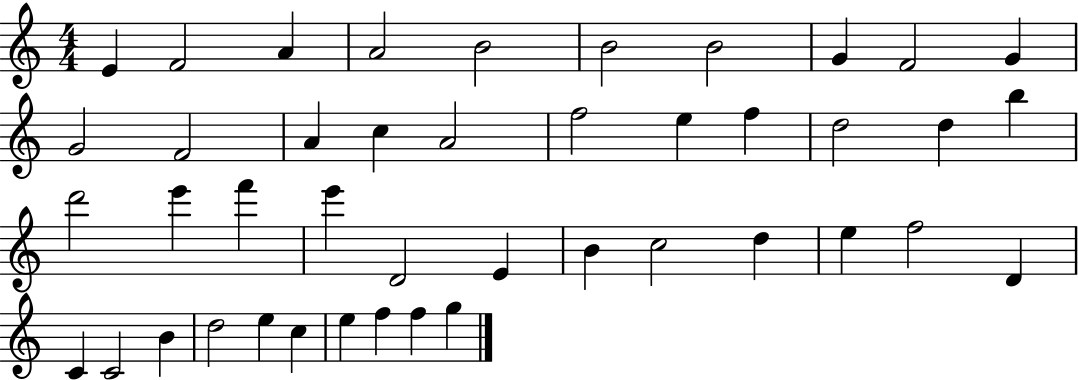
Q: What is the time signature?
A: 4/4